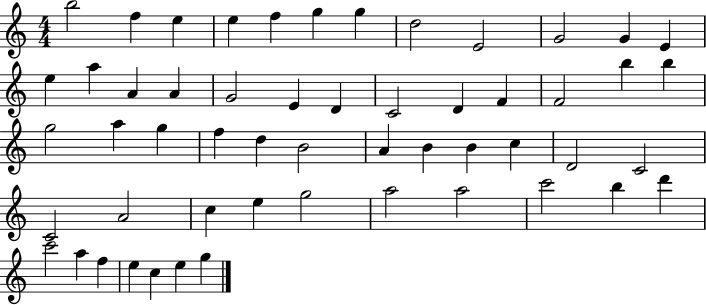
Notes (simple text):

B5/h F5/q E5/q E5/q F5/q G5/q G5/q D5/h E4/h G4/h G4/q E4/q E5/q A5/q A4/q A4/q G4/h E4/q D4/q C4/h D4/q F4/q F4/h B5/q B5/q G5/h A5/q G5/q F5/q D5/q B4/h A4/q B4/q B4/q C5/q D4/h C4/h C4/h A4/h C5/q E5/q G5/h A5/h A5/h C6/h B5/q D6/q C6/h A5/q F5/q E5/q C5/q E5/q G5/q